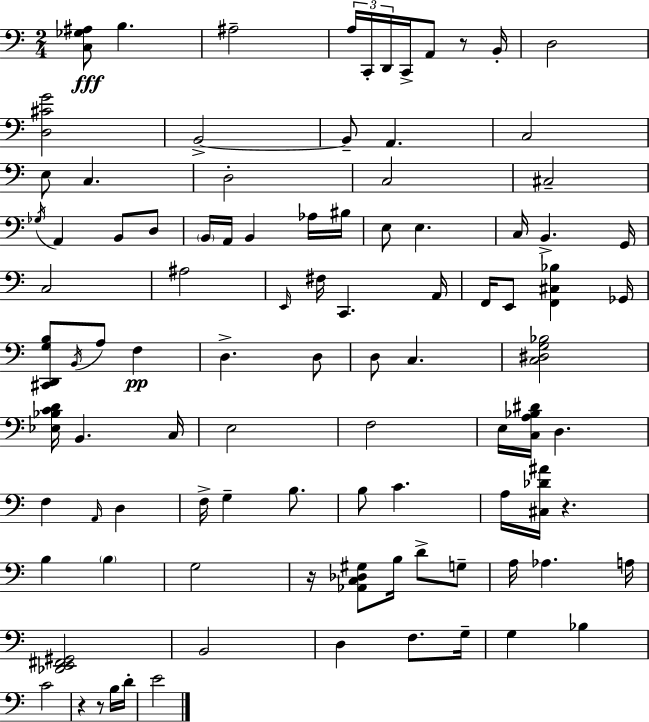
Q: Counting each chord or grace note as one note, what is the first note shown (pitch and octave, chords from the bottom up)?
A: [C3,Gb3,A#3]